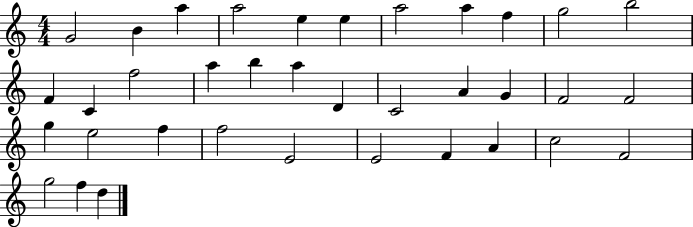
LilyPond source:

{
  \clef treble
  \numericTimeSignature
  \time 4/4
  \key c \major
  g'2 b'4 a''4 | a''2 e''4 e''4 | a''2 a''4 f''4 | g''2 b''2 | \break f'4 c'4 f''2 | a''4 b''4 a''4 d'4 | c'2 a'4 g'4 | f'2 f'2 | \break g''4 e''2 f''4 | f''2 e'2 | e'2 f'4 a'4 | c''2 f'2 | \break g''2 f''4 d''4 | \bar "|."
}